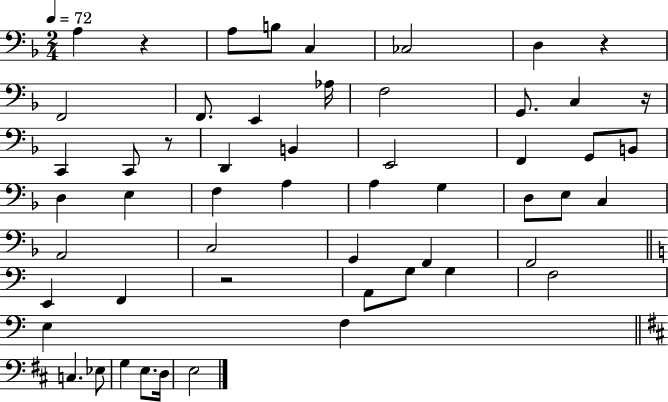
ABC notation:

X:1
T:
M:2/4
L:1/8
Q:1/4=72
K:F clef=bass
A,2 z2 | A, =B, C,2 | _C,4 | D,2 z2 |
F,,4 | F,,3/2 E,,2 _A,/2 | F,4 | G,,3/2 C,2 z/2 |
C,,2 C,, z | D,,2 =B,,2 | E,,4 | F,,2 G,, =B,, |
D,2 E,2 | F,2 A,2 | A,2 G,2 | D, E, C,2 |
A,,4 | C,4 | G,,2 F,,2 | F,,4 ||
K:C clef=bass
E,,2 F,,2 | z4 | A,, G, G,2 | F,4 |
E,2 F,2 ||
K:D clef=bass
=C,3 _E, | G,2 E,3/2 D,/2 | E,4 |]